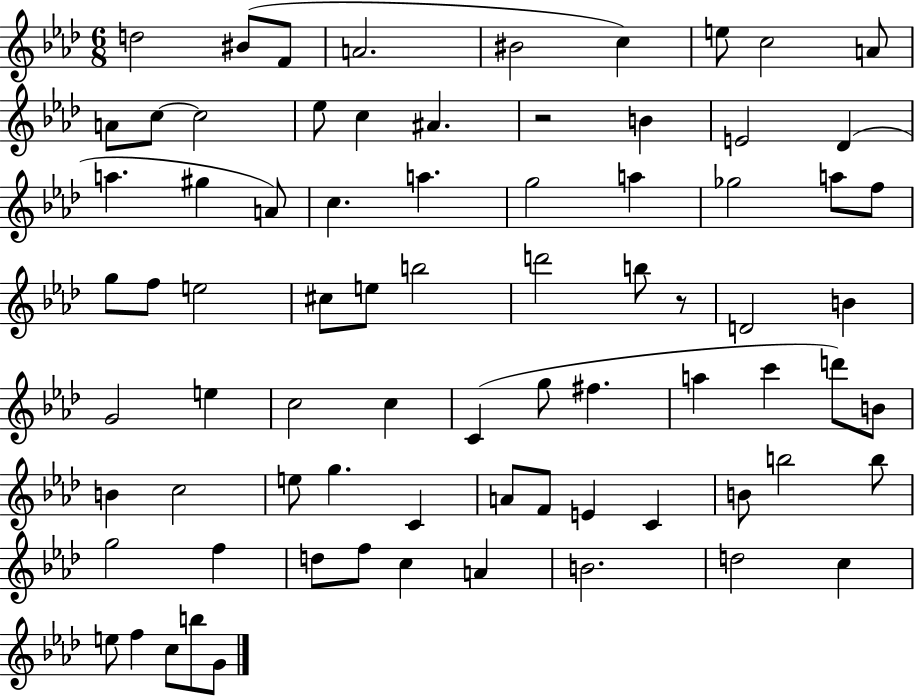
X:1
T:
M:6/8
L:1/8
K:Ab
=d4 (^B F | =A6 | ^B4 c2) | =e c4 =A |
=A c- c4 | e c2 ^A3 | z4 =B2 | =E4 (D2 |
=a3 ^g2 =A) | c3 =a3 | g4 =a2 | _g4 =a f |
g f =e4 | ^c =e =b4 | =d'4 =b z | =D4 =B2 |
G4 =e2 | c4 c2 | (C2 g ^f3 | =a2 c'2 =d') =B |
=B2 c4 | =e g3 C2 | =A F =E2 C2 | =B =b4 =b |
g4 f2 | =d f c2 =A2 | =B6 | =d4 c2 |
=e f2 c =b G |]